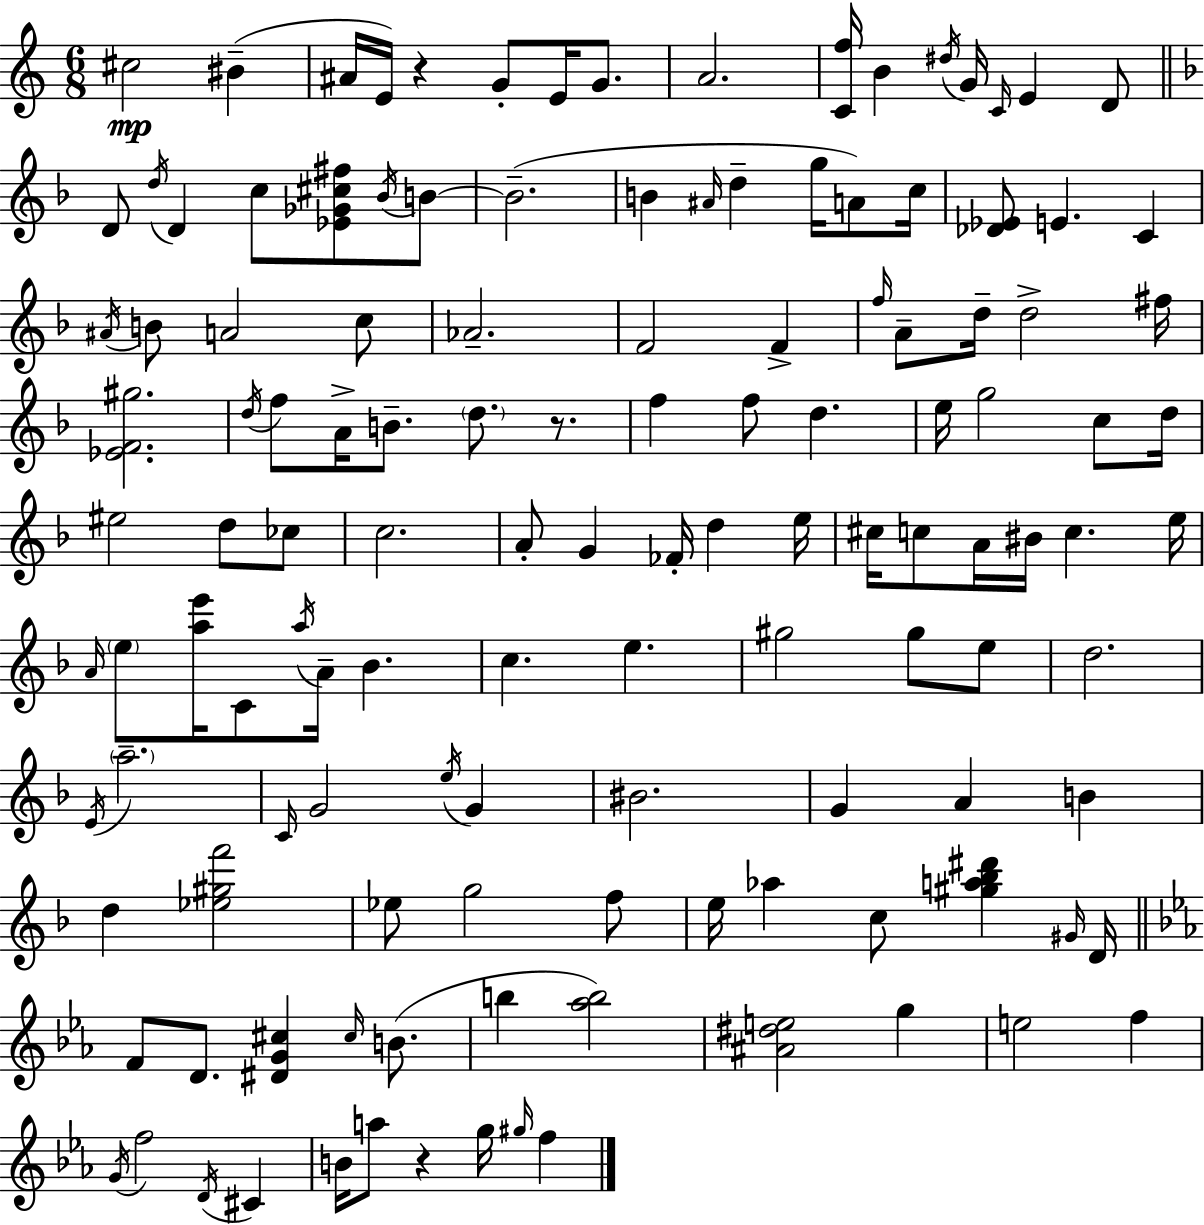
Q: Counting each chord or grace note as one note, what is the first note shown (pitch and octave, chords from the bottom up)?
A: C#5